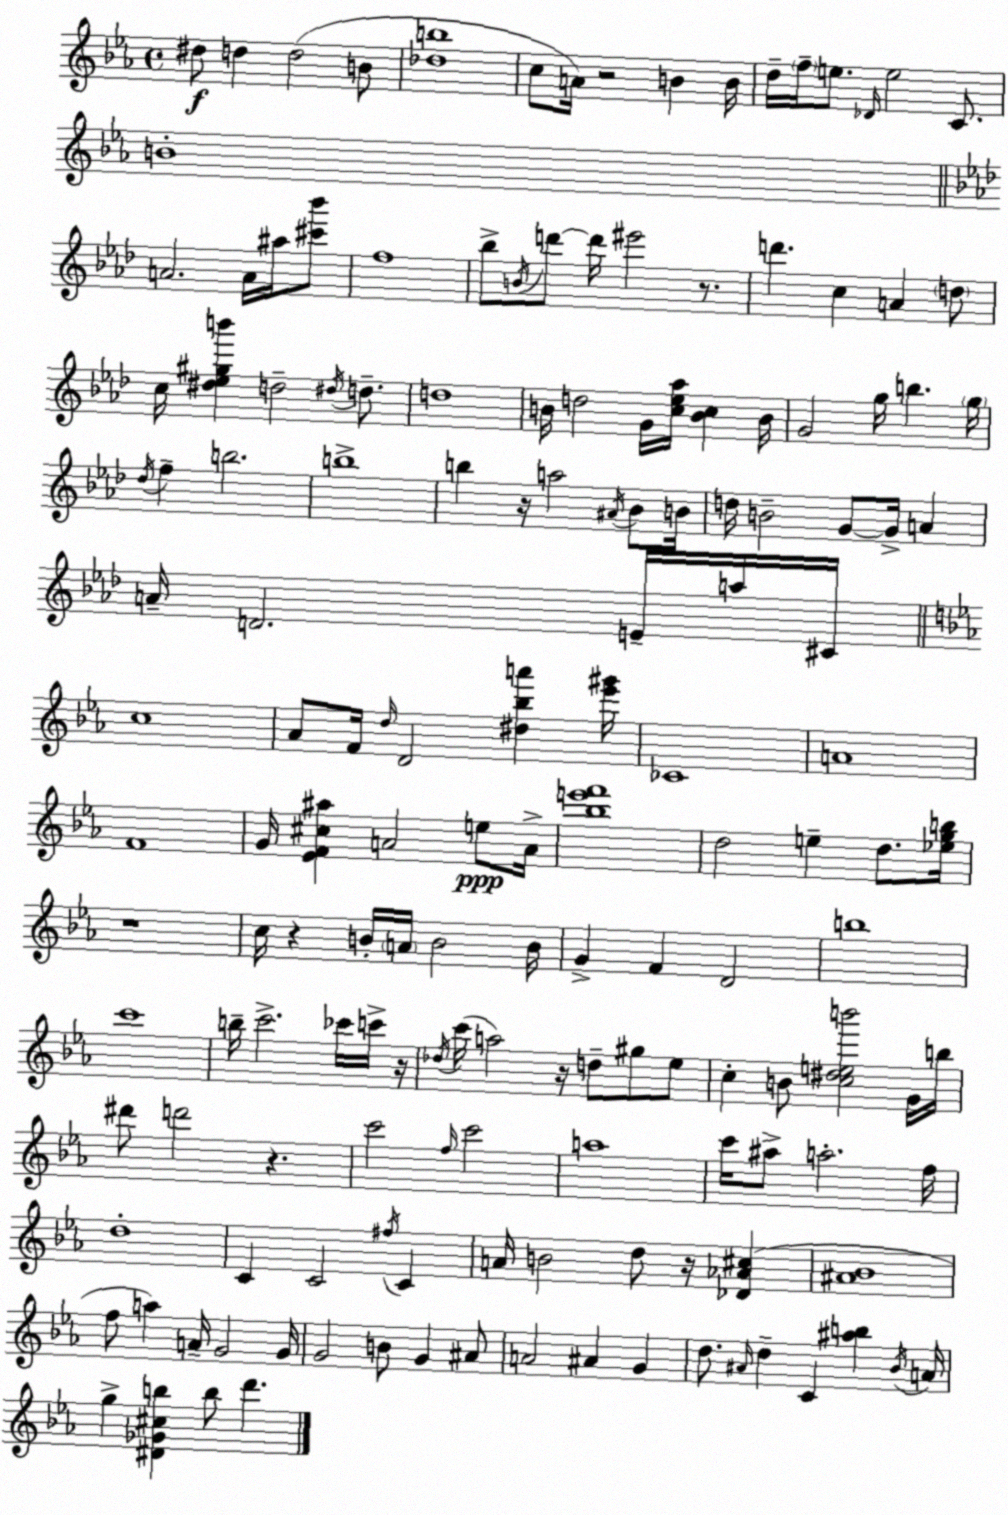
X:1
T:
M:C
L:1/8
K:Cm
!f!^d =d2 (=d4 =B | [_d=b]8 | c =A/2) z4 =B2 =B/2 | !tenuto!d/2 !tenuto!f/2 =e3/2 {_D/2} =e4 C3/2 |
.=B8 ||
K:Fm
=A6 =A/2 ^a/2 [^c'b'] | f8 | !accent!b {/=B/2} =d'- =d'/2 ^e'4 z3/2 | =d'3 c2 =A2 =d |
c/2 [^de^g=b']2 !tenuto!=d4 {/^d/2} !tenuto!=d3/2 | =d8 | =B/2 =d4 G/2 [cea]/2 [=Bc]2 =B/2 | G4 g/2 =b3 g/2 |
{/d/2} !tenuto!f2 =b6 | !accent!=b8 | =b2 z/2 =a4 {/^A/2} _B =B/2 | =d/2 !tenuto!=B4 G- !accent!G/2 =A2 |
!tenuto!=A/2 =D6 !tenuto!=E/2 =a/2 ^C/2 ||
K:Cm
c8 | A F/2 {d/2} D4 [^db=a']2 [e'^g']/2 | _C8 | =A8 |
F8 | G/2 [EF^c^a]2 =A4 !ppp!=e !accent!=A/2 | [b=e'f']8 | d4 !tenuto!=e2 d3/2 [_eg=b]/2 |
z8 | c/2 z2 .=B/2 =A/2 =B4 =B/2 | !accent!G2 F2 D4 | =b8 |
c'8 | !tenuto!=b/2 !accent!c'6 _c'/2 !accent!=c'/2 z/2 | {/_d/2} (c'/2 =a4) z/2 !tenuto!=d ^g e | .c2 =B [c^d=e=b']4 G/2 =b/2 |
^d' =d'4 z3 | c'4 {f/2} c'4 | =a8 | c'/2 !accent!^a .=a6 f/2 |
.d8 | C2 C4 {/^f/2} C2 | =A/2 =B4 d z/2 ([_D_A^c]2 | [^AB]8 |
f =a2) !tenuto!=A/2 G4 G/2 | G4 =B G2 ^A | =A4 ^A2 G2 | d3/2 {^A/2} !tenuto!d2 C2 [^a=b]2 {/_B/2} =A/2 |
!accent!g2 [^D_G^c=b]2 =b =d'3 |]